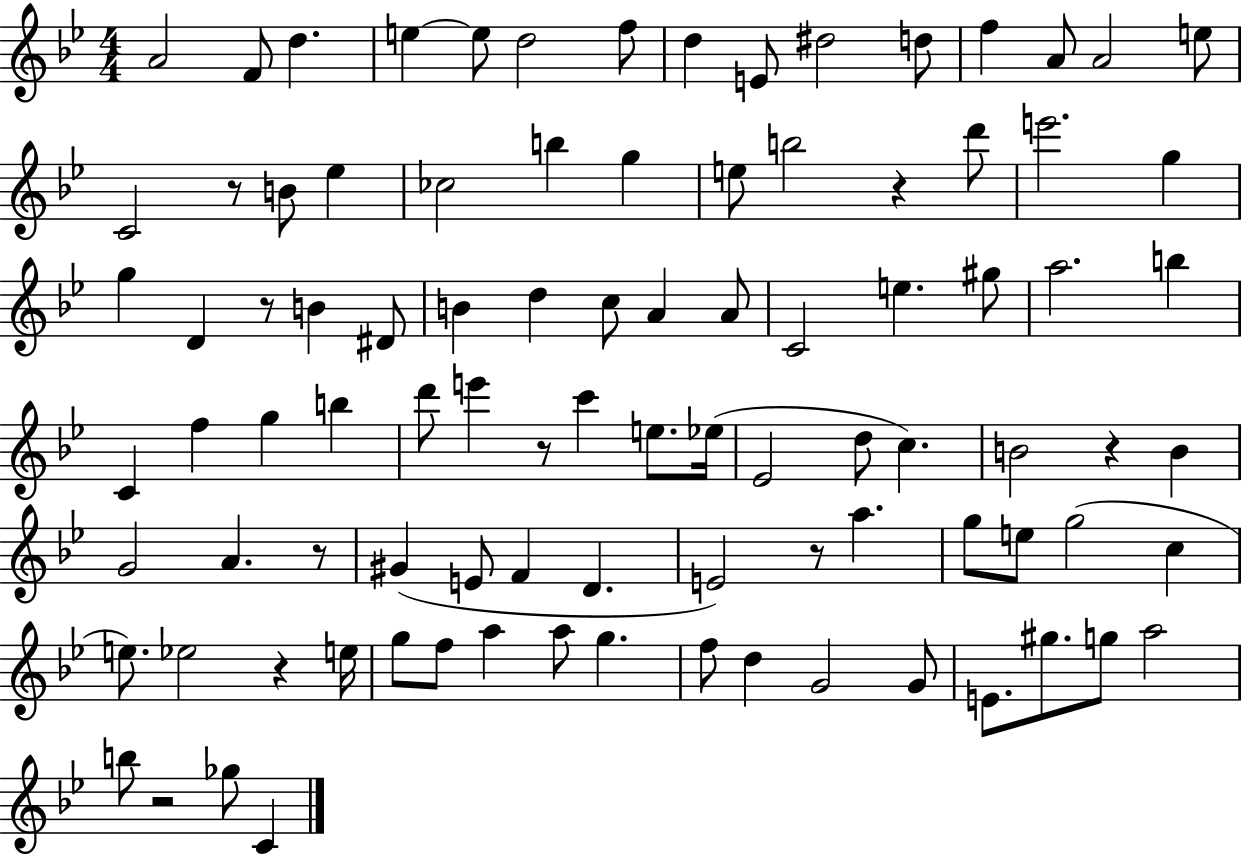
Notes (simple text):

A4/h F4/e D5/q. E5/q E5/e D5/h F5/e D5/q E4/e D#5/h D5/e F5/q A4/e A4/h E5/e C4/h R/e B4/e Eb5/q Cb5/h B5/q G5/q E5/e B5/h R/q D6/e E6/h. G5/q G5/q D4/q R/e B4/q D#4/e B4/q D5/q C5/e A4/q A4/e C4/h E5/q. G#5/e A5/h. B5/q C4/q F5/q G5/q B5/q D6/e E6/q R/e C6/q E5/e. Eb5/s Eb4/h D5/e C5/q. B4/h R/q B4/q G4/h A4/q. R/e G#4/q E4/e F4/q D4/q. E4/h R/e A5/q. G5/e E5/e G5/h C5/q E5/e. Eb5/h R/q E5/s G5/e F5/e A5/q A5/e G5/q. F5/e D5/q G4/h G4/e E4/e. G#5/e. G5/e A5/h B5/e R/h Gb5/e C4/q